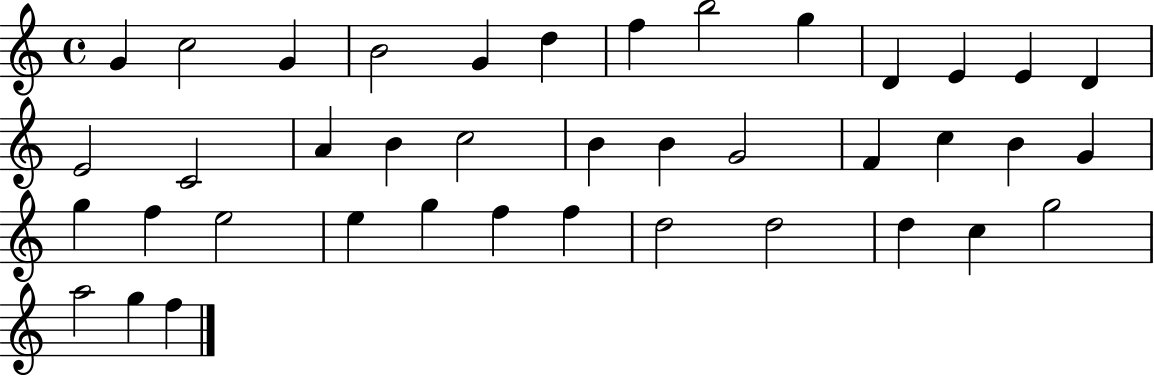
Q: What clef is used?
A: treble